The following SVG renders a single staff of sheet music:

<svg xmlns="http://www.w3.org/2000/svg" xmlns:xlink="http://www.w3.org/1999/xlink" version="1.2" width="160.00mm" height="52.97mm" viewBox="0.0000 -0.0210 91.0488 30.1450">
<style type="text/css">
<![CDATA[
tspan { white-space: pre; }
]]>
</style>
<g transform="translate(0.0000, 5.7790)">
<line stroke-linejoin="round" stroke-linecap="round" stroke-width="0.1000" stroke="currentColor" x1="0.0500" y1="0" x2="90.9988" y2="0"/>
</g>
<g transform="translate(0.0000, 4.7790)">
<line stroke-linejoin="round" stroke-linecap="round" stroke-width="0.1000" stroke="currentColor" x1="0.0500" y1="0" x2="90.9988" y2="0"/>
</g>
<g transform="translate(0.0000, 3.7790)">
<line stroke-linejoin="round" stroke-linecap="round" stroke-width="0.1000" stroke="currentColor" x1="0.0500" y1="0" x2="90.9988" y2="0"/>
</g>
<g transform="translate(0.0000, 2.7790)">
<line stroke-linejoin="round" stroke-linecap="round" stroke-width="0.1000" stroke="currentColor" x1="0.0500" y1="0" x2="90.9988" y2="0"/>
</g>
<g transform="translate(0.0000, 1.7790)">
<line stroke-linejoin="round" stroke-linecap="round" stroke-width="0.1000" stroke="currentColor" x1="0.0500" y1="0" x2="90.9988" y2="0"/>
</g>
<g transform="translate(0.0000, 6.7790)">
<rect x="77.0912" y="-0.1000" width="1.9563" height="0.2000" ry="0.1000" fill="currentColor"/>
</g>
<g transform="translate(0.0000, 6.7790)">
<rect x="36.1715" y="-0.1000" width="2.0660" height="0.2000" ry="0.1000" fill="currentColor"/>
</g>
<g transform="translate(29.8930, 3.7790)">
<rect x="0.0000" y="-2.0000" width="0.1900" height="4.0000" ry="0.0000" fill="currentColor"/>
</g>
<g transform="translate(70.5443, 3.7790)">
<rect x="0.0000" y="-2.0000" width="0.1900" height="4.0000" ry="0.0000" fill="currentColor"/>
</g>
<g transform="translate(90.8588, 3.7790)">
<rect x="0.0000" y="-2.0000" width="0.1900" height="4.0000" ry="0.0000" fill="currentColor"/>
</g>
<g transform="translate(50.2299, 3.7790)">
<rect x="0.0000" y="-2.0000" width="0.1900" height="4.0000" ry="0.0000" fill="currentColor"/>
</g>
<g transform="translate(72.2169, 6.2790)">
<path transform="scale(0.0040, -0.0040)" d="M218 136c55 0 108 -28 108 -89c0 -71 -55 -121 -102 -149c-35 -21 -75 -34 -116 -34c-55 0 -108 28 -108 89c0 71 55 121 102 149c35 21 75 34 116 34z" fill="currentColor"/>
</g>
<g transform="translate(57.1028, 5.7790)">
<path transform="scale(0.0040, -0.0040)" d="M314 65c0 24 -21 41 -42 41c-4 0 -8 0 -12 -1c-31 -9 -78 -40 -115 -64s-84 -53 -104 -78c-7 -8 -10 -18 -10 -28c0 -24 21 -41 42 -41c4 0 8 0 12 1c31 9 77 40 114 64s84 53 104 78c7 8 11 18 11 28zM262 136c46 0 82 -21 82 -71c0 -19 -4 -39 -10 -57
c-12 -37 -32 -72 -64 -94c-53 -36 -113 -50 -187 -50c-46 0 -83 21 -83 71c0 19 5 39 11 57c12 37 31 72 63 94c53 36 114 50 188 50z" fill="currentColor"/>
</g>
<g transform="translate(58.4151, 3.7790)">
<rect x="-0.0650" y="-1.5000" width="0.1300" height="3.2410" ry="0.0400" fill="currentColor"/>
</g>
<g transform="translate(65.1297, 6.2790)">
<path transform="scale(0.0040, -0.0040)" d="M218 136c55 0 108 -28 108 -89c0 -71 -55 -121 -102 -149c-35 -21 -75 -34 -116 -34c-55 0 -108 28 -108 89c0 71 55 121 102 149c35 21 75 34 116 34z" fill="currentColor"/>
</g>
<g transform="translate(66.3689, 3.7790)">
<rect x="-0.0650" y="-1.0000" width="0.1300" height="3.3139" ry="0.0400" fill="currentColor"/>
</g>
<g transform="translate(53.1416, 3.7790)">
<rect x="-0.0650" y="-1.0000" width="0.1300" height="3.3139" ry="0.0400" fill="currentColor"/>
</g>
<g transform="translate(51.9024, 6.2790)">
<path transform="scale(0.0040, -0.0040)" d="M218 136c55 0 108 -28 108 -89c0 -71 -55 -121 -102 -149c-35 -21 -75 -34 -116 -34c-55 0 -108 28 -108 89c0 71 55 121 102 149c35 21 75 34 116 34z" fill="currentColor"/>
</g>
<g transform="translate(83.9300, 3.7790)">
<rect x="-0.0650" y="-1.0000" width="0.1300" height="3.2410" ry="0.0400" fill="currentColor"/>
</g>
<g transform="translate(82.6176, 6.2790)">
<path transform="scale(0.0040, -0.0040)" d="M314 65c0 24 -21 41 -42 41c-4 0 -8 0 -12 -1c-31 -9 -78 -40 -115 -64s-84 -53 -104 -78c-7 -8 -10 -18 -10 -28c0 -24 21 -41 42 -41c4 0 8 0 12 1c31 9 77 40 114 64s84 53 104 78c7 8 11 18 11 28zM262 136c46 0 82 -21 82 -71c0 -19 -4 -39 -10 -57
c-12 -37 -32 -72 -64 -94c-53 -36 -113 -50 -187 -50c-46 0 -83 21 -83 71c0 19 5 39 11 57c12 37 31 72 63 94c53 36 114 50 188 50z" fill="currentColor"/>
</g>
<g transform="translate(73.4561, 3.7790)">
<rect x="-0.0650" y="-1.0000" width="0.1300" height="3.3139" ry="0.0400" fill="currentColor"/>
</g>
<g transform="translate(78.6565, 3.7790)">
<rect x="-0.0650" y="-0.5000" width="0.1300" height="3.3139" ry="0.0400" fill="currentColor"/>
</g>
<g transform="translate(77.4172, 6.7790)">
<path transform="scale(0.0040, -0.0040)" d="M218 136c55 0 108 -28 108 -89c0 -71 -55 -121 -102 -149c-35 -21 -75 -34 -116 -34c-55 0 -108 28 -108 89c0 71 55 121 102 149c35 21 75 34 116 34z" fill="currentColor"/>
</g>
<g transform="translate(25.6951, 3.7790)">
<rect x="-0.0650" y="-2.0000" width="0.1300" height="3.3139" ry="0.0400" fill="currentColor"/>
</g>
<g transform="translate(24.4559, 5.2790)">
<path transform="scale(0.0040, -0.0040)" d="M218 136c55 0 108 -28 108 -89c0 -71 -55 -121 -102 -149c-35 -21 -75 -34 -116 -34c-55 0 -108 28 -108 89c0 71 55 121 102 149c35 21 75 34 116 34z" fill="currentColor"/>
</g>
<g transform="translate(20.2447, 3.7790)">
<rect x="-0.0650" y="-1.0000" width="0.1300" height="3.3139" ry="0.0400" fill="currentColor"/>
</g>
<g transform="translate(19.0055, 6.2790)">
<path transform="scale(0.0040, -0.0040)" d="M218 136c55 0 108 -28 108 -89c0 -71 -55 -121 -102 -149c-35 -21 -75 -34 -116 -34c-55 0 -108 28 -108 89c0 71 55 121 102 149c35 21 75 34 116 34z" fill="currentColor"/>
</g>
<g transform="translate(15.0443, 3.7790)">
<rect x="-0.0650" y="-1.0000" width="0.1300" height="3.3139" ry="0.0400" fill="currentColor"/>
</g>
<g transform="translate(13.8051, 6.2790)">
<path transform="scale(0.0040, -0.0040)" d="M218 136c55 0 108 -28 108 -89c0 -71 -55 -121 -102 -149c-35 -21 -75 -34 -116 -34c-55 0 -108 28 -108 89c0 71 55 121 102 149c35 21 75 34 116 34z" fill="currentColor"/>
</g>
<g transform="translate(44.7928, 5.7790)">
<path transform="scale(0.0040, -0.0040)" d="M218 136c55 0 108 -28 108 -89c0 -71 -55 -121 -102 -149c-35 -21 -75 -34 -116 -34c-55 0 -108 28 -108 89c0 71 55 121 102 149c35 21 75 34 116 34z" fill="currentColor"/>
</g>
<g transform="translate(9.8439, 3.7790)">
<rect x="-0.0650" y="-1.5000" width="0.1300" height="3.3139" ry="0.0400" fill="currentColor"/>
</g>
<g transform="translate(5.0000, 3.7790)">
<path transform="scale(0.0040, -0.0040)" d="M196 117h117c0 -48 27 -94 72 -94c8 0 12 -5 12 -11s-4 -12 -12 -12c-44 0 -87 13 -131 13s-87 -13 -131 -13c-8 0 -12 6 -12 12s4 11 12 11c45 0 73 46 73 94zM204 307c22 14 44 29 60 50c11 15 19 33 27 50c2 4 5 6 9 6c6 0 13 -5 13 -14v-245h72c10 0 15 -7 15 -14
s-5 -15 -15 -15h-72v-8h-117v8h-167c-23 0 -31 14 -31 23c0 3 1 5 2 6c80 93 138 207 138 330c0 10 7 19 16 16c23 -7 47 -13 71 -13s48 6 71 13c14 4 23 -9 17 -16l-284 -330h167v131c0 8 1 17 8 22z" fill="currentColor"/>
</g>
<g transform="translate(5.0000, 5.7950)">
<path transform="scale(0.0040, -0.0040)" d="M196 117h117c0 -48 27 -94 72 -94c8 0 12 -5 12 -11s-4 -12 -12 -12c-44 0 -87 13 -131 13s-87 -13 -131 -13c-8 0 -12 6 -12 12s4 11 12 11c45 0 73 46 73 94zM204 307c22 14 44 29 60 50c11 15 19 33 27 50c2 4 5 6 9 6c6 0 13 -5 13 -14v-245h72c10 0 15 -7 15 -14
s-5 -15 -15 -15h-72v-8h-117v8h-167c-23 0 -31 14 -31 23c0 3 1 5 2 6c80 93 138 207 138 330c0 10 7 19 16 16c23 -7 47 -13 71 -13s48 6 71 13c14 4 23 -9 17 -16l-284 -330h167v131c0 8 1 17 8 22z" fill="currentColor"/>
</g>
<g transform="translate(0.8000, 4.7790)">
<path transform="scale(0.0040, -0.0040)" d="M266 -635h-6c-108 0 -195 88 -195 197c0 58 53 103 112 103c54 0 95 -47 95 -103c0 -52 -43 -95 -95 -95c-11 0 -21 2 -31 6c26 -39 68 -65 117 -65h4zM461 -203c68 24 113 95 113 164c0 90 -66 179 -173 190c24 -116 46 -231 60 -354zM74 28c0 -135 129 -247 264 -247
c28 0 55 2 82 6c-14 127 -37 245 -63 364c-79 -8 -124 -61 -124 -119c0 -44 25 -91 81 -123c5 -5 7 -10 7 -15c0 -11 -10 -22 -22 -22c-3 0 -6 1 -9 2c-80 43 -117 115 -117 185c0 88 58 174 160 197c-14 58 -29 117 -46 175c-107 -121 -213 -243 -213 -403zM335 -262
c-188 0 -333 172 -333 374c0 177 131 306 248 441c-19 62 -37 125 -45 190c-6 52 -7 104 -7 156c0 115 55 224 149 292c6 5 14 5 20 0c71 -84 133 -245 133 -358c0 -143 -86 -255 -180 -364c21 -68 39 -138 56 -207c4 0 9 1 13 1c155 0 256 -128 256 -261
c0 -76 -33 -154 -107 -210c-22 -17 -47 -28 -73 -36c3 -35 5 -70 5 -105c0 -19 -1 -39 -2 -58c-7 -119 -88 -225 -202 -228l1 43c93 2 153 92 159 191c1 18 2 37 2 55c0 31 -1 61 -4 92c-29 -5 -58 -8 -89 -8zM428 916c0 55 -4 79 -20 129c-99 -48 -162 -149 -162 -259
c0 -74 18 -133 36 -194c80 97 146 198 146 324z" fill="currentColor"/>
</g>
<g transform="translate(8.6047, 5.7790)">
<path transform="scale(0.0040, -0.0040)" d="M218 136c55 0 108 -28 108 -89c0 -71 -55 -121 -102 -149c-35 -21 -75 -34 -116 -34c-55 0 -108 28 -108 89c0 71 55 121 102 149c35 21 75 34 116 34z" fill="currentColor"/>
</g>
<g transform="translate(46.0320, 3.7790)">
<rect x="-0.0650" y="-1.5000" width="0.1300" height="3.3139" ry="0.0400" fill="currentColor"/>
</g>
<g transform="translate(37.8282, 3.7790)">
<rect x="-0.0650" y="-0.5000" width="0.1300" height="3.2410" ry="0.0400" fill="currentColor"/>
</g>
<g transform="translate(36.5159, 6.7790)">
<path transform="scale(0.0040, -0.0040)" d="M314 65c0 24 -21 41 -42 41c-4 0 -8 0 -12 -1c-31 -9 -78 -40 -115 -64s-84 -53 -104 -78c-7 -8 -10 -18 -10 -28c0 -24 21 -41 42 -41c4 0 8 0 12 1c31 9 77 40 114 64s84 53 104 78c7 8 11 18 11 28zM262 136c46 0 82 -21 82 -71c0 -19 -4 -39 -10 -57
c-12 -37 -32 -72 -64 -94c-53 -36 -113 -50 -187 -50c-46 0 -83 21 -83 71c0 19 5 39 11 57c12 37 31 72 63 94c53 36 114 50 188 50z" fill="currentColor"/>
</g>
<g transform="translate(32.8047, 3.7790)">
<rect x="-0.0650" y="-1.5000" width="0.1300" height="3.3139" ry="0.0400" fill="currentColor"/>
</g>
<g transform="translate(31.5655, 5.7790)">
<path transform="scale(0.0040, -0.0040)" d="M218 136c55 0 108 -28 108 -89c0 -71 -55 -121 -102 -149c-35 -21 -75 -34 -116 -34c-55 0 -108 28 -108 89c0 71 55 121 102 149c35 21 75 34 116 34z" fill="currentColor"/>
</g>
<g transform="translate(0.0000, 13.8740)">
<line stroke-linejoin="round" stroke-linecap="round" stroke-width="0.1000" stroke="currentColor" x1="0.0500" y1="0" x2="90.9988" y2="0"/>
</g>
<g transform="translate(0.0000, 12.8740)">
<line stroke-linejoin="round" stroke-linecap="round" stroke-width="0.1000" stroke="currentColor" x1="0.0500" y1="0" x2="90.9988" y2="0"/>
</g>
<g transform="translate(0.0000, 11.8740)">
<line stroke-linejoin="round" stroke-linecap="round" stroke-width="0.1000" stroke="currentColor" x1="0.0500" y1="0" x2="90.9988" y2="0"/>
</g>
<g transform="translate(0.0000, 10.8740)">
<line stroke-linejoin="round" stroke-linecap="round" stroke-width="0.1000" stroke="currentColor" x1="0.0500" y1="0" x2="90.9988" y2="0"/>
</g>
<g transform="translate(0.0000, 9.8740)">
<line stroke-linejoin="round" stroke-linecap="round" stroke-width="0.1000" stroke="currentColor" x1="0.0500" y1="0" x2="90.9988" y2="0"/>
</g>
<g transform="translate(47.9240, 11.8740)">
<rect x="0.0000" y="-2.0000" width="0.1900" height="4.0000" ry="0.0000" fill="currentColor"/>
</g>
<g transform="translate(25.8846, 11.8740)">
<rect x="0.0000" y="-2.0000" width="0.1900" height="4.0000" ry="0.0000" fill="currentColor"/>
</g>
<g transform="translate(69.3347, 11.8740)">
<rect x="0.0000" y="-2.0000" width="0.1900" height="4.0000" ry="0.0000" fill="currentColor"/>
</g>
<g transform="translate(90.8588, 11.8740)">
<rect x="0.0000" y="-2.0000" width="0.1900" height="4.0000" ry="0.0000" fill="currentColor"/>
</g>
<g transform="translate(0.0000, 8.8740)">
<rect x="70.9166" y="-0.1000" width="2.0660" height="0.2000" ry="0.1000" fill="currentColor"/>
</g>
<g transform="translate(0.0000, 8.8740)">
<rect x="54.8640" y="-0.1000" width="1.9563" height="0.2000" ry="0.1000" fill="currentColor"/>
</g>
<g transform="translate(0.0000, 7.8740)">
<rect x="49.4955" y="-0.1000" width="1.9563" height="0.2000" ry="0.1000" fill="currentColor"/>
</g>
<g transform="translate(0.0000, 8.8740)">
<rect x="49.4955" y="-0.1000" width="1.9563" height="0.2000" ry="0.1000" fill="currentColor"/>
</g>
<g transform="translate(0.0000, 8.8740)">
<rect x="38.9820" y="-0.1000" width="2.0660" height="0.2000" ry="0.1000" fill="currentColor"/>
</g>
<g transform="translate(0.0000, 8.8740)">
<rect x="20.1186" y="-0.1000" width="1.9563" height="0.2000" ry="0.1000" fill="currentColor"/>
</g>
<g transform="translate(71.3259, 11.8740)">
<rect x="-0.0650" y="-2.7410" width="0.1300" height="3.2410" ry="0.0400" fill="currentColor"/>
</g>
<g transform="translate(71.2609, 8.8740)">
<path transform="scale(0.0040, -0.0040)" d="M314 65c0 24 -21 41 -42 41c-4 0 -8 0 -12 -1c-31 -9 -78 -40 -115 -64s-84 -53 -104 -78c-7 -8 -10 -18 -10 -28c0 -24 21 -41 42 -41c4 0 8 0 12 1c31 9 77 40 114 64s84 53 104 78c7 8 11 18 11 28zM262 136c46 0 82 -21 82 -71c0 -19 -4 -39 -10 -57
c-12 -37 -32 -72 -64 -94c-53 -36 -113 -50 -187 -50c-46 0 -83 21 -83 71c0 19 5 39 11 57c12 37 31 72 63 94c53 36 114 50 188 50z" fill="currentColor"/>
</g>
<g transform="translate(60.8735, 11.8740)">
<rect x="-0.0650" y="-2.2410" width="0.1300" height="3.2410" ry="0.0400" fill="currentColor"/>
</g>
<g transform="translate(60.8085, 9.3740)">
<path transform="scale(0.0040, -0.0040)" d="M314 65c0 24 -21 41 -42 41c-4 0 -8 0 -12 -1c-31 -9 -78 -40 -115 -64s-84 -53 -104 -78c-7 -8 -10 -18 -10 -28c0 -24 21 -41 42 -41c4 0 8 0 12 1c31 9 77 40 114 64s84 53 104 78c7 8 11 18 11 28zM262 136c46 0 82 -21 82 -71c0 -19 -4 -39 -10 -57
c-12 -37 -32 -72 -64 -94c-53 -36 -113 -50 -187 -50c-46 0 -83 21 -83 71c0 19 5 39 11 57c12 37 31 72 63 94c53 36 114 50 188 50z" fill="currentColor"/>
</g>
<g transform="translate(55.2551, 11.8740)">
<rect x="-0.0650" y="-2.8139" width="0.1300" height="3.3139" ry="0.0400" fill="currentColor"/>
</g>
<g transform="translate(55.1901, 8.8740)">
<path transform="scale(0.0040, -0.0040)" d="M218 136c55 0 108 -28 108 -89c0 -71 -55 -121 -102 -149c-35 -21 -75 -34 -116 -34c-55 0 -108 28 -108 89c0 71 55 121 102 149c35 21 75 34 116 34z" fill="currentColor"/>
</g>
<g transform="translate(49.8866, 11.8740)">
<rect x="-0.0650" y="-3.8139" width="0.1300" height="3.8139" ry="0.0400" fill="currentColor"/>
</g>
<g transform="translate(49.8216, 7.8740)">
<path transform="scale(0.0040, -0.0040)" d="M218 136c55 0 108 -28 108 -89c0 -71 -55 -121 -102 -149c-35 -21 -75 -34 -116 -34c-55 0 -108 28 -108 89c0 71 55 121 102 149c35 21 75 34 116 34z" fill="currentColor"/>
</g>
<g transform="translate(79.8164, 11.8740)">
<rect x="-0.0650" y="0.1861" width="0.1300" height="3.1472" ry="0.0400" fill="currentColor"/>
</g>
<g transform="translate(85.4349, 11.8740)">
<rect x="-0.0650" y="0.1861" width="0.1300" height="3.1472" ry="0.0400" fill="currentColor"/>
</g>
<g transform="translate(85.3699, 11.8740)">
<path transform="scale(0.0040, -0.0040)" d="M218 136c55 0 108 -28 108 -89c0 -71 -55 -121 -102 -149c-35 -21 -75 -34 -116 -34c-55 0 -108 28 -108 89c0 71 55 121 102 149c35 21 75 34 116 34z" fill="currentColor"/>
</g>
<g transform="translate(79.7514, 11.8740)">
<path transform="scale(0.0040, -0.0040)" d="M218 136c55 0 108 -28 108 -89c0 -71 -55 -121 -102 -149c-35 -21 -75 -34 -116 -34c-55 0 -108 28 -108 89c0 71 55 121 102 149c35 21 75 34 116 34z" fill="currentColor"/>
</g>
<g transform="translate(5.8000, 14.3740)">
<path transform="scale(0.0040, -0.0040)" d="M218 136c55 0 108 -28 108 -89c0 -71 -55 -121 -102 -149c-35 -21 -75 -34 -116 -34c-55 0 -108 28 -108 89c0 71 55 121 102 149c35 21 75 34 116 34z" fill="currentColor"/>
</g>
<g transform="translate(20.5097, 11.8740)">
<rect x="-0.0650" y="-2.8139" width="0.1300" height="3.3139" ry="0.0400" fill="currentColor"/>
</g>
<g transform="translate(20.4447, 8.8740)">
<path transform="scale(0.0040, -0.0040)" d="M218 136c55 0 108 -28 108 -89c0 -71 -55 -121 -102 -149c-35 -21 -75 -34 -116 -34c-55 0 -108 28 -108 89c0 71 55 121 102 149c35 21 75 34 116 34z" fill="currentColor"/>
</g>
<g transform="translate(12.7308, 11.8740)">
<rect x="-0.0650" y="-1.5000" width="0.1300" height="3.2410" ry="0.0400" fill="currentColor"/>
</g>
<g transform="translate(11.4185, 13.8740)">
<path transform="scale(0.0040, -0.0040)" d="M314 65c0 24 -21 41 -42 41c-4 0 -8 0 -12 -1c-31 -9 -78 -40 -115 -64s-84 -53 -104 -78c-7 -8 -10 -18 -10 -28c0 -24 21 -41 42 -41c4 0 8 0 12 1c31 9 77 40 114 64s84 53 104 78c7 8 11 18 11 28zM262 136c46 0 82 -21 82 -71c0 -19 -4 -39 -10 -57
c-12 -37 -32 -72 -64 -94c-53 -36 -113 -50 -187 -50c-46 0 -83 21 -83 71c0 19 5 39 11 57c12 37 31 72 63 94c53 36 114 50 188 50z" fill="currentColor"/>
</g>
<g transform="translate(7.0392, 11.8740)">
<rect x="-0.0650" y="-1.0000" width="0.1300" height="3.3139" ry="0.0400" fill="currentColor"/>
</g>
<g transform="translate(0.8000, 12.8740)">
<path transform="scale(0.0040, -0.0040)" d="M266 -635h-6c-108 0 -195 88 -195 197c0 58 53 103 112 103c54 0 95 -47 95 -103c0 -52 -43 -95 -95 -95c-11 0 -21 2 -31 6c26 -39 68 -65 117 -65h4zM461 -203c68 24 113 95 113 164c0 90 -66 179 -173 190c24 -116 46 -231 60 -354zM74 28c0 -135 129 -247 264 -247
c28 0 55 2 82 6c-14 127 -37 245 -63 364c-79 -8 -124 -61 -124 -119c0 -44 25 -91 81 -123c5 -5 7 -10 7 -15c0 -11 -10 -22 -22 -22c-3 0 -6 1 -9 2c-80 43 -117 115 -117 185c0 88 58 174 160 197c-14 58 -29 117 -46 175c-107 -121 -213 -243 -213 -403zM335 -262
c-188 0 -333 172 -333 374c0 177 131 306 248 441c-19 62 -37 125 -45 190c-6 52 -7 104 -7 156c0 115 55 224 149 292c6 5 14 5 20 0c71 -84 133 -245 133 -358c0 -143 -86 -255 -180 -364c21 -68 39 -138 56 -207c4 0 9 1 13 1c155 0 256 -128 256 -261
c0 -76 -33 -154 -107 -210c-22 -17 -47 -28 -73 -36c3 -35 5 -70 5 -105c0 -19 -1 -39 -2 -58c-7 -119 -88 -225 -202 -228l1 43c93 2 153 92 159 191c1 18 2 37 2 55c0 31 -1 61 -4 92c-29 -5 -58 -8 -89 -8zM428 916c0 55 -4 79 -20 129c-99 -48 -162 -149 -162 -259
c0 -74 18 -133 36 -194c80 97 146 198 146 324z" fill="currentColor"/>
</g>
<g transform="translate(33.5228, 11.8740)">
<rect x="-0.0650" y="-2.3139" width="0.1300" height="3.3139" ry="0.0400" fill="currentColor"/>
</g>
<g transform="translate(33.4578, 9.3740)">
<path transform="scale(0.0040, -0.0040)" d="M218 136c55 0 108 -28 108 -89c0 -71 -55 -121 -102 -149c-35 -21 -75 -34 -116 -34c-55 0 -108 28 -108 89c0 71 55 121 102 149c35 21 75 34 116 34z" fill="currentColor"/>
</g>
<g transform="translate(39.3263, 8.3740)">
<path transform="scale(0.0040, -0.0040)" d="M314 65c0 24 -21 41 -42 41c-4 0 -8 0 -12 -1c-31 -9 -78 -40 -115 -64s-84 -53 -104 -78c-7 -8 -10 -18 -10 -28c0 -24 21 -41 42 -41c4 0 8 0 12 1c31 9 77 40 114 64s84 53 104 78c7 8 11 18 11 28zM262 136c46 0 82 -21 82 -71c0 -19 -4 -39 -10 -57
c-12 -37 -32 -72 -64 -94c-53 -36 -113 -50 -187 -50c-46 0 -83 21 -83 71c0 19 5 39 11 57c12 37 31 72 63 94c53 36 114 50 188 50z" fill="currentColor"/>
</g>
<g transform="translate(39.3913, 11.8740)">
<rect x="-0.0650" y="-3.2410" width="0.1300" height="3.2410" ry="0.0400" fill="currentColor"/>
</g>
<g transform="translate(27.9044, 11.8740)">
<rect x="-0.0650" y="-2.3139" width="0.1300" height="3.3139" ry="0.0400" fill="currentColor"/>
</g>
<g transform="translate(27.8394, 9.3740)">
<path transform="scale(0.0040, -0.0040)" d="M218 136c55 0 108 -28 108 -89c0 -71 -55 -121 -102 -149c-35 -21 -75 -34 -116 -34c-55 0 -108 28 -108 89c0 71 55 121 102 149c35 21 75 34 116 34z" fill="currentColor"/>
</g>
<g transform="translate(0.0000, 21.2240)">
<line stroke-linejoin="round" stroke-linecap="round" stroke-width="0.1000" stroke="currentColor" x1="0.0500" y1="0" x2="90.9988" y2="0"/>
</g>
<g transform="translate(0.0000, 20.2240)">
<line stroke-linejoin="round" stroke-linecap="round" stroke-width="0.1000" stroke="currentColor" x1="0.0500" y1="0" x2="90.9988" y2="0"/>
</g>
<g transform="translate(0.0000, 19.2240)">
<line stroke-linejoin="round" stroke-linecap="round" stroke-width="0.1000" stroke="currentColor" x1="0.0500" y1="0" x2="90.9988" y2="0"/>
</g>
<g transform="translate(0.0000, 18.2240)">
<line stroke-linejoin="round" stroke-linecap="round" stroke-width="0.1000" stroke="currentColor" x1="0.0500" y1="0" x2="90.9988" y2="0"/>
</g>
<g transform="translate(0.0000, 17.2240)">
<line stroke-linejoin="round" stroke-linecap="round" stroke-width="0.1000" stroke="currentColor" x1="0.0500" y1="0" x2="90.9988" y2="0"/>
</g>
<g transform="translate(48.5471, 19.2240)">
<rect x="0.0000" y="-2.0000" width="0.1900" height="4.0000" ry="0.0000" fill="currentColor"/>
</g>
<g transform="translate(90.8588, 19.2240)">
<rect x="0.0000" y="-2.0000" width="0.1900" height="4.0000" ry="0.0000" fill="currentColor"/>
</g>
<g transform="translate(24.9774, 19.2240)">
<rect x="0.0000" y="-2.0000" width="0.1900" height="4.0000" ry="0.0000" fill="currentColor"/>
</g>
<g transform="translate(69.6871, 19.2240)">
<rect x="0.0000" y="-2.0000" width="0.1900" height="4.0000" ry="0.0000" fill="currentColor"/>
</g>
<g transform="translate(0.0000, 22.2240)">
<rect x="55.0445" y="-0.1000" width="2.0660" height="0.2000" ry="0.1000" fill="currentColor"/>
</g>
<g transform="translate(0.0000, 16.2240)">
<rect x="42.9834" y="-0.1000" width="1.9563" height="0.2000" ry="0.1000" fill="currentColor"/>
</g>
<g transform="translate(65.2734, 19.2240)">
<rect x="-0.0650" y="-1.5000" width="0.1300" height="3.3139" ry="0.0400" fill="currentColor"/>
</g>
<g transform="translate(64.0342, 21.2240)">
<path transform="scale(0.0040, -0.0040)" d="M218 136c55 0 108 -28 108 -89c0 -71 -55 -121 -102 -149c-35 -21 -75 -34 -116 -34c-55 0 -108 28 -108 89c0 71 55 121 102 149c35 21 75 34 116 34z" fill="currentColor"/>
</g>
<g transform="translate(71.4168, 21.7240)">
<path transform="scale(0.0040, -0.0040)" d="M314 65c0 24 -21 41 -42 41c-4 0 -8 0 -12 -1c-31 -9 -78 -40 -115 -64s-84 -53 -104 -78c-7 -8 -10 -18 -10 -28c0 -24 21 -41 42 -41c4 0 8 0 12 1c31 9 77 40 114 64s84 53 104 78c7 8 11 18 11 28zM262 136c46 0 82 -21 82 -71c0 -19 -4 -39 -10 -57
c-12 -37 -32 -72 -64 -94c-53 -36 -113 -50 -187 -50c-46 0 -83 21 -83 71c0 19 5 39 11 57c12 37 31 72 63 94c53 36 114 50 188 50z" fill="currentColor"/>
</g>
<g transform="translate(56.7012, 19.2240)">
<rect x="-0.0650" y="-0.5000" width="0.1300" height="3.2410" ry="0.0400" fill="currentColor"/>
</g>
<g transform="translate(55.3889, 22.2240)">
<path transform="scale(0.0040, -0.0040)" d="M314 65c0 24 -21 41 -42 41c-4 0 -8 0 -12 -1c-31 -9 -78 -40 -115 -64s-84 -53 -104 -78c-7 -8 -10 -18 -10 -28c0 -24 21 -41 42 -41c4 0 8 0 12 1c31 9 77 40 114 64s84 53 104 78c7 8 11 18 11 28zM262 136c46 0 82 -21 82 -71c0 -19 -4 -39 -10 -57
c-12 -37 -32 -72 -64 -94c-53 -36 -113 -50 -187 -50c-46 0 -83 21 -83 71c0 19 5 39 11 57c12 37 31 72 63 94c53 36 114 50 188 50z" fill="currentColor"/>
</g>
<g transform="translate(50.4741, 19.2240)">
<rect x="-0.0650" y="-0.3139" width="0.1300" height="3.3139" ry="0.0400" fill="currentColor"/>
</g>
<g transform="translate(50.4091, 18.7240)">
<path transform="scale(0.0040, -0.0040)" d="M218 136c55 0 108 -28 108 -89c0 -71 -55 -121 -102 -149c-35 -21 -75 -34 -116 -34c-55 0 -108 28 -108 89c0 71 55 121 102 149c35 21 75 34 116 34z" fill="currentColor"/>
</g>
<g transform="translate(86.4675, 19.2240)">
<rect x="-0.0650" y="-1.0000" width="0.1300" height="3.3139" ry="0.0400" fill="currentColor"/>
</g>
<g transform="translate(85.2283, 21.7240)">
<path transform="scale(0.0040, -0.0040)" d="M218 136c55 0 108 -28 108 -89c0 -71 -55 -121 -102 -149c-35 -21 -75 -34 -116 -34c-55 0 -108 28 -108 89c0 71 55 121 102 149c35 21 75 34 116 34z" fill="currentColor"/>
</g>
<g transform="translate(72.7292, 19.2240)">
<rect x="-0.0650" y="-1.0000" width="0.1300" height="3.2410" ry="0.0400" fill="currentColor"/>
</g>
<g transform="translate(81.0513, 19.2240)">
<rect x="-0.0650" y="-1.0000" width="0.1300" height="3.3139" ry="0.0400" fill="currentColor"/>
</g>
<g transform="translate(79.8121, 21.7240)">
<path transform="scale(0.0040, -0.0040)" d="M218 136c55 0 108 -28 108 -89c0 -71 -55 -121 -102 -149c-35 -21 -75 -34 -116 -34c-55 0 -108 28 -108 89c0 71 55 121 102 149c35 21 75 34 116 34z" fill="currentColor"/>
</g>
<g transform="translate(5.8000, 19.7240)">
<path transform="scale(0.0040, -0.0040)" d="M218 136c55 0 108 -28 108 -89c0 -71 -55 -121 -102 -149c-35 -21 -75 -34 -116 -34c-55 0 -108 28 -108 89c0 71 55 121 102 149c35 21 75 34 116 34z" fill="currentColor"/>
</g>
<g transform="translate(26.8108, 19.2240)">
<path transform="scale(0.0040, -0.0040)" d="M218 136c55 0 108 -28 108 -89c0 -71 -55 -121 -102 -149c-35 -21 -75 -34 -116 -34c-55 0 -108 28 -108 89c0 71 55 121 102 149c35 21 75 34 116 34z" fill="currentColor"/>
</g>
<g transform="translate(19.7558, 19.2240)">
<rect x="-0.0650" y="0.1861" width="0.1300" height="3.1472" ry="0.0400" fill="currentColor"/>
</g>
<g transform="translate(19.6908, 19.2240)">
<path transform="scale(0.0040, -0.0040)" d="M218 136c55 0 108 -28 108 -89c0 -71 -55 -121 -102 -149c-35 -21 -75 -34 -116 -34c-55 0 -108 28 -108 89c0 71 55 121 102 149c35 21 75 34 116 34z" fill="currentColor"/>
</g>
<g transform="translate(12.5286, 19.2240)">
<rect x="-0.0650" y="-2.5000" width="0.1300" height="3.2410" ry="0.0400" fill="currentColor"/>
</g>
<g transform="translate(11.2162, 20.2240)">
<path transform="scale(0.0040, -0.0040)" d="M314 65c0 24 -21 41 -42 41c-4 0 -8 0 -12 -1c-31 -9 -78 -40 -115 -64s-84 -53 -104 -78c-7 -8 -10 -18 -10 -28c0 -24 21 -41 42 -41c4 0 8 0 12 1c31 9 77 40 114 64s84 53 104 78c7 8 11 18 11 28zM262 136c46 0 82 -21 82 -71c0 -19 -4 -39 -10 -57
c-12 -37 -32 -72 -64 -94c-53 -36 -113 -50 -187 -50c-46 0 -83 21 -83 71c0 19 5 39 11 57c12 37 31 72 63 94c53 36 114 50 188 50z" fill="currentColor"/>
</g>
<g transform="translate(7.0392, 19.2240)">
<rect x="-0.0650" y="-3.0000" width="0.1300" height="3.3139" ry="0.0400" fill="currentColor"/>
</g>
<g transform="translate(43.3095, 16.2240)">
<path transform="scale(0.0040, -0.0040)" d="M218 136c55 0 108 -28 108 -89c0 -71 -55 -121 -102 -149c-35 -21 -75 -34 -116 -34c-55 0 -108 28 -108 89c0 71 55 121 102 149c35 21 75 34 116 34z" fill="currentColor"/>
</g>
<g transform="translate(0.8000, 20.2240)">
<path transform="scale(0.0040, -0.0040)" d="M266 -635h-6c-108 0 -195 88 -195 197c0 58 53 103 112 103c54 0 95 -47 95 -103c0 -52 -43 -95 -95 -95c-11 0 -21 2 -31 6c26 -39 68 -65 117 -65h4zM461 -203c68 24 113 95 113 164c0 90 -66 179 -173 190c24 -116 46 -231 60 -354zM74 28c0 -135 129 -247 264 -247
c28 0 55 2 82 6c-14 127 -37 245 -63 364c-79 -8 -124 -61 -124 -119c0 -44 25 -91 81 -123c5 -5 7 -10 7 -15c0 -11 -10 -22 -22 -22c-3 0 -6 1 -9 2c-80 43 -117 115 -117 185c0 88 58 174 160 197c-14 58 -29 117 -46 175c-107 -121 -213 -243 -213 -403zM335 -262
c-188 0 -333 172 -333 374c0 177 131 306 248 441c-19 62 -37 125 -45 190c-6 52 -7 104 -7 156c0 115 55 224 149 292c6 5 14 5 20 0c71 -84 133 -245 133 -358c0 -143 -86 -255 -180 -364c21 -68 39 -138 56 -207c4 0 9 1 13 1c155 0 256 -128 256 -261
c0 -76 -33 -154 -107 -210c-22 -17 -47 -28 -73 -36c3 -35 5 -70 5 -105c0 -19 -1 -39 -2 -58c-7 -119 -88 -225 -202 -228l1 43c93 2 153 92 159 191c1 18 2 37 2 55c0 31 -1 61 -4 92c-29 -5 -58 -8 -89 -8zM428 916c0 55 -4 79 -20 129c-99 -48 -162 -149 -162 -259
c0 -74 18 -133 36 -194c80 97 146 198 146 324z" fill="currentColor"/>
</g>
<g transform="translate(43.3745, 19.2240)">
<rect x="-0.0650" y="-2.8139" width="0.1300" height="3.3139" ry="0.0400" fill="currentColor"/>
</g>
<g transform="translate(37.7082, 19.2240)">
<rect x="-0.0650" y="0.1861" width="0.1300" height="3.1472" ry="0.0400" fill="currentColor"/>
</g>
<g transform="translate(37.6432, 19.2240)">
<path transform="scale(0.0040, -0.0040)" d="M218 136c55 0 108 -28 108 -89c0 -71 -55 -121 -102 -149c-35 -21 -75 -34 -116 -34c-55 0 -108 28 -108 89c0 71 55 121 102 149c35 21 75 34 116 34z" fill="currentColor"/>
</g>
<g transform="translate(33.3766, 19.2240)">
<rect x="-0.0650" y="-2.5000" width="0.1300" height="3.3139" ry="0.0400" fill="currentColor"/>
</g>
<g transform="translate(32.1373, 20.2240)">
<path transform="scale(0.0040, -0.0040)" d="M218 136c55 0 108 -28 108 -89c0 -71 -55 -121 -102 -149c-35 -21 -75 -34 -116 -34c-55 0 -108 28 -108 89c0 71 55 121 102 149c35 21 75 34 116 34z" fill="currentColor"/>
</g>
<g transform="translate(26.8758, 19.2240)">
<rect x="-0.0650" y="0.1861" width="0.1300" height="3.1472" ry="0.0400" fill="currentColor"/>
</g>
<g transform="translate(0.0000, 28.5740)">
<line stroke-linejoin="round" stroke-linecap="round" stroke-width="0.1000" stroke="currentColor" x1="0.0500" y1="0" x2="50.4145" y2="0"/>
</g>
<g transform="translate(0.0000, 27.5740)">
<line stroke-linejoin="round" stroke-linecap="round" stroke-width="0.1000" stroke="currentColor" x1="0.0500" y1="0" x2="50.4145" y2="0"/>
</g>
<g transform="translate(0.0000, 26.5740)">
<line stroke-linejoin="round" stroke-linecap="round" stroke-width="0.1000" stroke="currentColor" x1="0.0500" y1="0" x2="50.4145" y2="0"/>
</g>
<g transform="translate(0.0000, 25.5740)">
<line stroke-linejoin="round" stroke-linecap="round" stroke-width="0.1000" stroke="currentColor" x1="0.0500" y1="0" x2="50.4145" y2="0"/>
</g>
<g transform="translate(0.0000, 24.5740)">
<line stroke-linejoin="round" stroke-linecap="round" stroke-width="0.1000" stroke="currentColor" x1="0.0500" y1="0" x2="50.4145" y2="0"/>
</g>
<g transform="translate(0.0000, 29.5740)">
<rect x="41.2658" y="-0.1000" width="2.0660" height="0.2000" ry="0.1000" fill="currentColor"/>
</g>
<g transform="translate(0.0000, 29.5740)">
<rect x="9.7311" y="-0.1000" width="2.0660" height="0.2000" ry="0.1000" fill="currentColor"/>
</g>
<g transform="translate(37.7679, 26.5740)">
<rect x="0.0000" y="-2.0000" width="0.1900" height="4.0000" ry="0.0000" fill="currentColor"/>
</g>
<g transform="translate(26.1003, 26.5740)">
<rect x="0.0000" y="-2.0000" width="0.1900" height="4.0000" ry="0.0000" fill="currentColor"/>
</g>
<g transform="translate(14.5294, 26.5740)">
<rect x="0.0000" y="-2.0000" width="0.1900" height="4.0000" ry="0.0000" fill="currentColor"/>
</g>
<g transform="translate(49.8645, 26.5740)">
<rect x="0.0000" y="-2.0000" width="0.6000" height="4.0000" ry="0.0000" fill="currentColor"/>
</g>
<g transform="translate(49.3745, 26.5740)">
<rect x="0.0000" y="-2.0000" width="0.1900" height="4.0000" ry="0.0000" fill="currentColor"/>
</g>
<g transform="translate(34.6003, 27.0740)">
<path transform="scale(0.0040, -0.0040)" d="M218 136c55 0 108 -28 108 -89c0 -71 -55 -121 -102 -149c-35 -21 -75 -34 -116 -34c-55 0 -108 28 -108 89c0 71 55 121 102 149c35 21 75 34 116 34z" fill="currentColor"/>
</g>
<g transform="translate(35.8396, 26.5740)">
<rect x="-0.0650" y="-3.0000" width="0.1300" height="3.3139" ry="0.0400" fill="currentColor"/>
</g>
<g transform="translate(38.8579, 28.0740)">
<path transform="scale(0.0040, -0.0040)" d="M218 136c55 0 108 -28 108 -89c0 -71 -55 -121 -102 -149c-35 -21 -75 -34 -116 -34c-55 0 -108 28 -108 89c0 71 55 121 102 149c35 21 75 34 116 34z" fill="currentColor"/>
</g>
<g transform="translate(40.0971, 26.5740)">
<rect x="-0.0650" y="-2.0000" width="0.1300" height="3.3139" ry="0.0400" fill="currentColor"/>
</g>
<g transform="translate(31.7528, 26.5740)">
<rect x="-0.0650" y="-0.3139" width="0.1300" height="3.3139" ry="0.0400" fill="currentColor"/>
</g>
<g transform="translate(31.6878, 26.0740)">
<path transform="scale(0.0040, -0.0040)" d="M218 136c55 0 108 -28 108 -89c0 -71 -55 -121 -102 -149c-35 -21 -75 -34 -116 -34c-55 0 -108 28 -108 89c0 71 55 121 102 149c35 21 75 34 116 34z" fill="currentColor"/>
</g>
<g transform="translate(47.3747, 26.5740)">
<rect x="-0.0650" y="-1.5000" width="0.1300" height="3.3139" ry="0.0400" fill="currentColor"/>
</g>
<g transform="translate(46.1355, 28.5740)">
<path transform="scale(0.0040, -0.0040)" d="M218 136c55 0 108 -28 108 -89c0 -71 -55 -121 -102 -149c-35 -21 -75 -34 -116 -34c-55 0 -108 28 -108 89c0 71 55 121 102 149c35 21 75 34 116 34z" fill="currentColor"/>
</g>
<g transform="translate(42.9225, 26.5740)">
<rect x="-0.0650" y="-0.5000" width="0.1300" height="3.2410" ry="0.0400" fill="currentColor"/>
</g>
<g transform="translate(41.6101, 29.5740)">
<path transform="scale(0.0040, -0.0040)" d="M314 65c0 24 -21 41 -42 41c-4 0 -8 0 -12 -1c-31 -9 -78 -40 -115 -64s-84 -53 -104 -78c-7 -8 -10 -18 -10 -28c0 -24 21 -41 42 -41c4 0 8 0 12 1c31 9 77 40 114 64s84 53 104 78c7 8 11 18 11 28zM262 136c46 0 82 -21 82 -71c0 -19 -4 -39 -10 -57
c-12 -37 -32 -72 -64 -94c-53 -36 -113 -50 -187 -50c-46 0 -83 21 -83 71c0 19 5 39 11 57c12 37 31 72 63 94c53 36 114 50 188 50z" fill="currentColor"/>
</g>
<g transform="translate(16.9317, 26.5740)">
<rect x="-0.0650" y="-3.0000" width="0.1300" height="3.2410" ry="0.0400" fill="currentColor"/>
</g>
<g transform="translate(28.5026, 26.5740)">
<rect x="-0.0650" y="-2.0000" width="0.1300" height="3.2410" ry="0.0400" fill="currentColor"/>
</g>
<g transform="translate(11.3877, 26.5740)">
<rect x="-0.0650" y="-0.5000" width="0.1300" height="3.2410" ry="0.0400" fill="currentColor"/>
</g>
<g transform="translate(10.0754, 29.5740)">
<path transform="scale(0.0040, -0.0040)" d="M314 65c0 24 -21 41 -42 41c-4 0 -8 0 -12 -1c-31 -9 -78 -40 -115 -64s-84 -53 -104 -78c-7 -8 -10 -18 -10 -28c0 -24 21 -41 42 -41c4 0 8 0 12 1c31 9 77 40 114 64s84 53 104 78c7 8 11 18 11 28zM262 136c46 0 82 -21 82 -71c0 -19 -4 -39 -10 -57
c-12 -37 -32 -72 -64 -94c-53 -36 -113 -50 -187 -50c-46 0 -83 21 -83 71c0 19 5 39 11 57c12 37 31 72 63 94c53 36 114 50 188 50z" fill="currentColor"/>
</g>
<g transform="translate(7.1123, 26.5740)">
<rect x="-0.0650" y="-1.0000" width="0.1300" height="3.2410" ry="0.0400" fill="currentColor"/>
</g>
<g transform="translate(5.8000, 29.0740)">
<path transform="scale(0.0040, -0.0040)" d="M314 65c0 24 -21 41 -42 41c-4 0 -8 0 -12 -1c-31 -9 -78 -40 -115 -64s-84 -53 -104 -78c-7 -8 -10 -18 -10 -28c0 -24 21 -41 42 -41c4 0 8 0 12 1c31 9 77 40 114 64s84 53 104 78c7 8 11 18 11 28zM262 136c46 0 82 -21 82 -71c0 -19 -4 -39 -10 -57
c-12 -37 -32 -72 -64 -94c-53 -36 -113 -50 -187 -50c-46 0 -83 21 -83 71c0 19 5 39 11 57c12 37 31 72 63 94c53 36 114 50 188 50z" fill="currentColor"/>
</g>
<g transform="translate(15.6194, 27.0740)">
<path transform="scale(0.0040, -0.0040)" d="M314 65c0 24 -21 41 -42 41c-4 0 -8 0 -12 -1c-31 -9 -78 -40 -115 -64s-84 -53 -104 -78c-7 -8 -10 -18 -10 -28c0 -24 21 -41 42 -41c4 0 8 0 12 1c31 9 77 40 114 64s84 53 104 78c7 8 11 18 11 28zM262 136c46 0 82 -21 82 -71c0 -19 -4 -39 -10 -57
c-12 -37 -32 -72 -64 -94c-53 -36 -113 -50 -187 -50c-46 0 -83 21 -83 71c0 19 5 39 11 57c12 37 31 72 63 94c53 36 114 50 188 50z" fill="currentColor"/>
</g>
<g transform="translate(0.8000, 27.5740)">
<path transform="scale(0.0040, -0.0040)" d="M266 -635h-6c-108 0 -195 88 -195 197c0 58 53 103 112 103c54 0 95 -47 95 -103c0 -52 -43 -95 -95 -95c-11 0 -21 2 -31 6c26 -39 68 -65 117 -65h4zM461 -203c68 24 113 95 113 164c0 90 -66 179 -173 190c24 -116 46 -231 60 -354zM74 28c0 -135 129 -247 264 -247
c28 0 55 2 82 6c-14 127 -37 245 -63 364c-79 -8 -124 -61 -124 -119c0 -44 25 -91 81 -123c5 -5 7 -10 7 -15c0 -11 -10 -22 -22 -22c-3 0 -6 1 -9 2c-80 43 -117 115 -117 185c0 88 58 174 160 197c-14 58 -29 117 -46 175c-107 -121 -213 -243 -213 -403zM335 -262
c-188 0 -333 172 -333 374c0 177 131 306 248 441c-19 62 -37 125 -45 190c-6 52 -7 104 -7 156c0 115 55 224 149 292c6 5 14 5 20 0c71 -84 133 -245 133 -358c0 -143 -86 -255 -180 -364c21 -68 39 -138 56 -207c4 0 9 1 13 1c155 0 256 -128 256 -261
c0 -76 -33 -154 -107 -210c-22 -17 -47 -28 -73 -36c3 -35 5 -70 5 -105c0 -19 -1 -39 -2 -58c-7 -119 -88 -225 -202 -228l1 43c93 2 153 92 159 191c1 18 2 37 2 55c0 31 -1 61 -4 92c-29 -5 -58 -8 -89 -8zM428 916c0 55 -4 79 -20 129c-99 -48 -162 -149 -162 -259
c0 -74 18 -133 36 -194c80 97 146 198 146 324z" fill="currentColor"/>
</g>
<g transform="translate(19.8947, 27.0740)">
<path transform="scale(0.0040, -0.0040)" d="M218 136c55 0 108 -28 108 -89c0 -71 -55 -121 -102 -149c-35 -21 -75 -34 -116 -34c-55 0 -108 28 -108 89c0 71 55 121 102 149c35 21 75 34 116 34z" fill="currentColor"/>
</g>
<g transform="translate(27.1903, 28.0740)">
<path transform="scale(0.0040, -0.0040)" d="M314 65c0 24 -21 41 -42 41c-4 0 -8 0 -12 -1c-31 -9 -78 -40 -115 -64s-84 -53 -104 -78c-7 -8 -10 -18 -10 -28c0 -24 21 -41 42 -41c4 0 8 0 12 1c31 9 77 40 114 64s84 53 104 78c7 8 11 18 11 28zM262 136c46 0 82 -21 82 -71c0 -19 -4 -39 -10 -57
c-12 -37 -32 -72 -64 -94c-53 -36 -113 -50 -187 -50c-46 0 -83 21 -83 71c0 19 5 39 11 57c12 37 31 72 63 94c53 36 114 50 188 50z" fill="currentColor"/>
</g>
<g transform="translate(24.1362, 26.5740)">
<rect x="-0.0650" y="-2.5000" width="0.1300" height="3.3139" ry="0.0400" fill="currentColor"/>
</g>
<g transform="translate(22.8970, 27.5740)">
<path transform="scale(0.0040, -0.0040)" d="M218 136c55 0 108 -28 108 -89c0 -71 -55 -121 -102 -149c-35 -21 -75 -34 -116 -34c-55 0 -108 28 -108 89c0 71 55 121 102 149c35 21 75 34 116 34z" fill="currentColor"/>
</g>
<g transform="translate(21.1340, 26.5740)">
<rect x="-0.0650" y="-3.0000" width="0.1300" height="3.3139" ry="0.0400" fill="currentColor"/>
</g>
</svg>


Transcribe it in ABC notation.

X:1
T:
M:4/4
L:1/8
K:C
E2 D2 D2 F2 | E2 C4 E2 | D2 E4 D2 | D2 C2 D4 |
D2 E4 a2 | g2 g2 b4 | c'2 a2 g4 | a4 B2 B2 |
A2 G4 B2 | B2 G2 B2 a2 | c2 C4 E2 | D4 D2 D2 |
D4 C4 | A4 A2 G2 | F4 c2 A2 | F2 C4 E2 |]